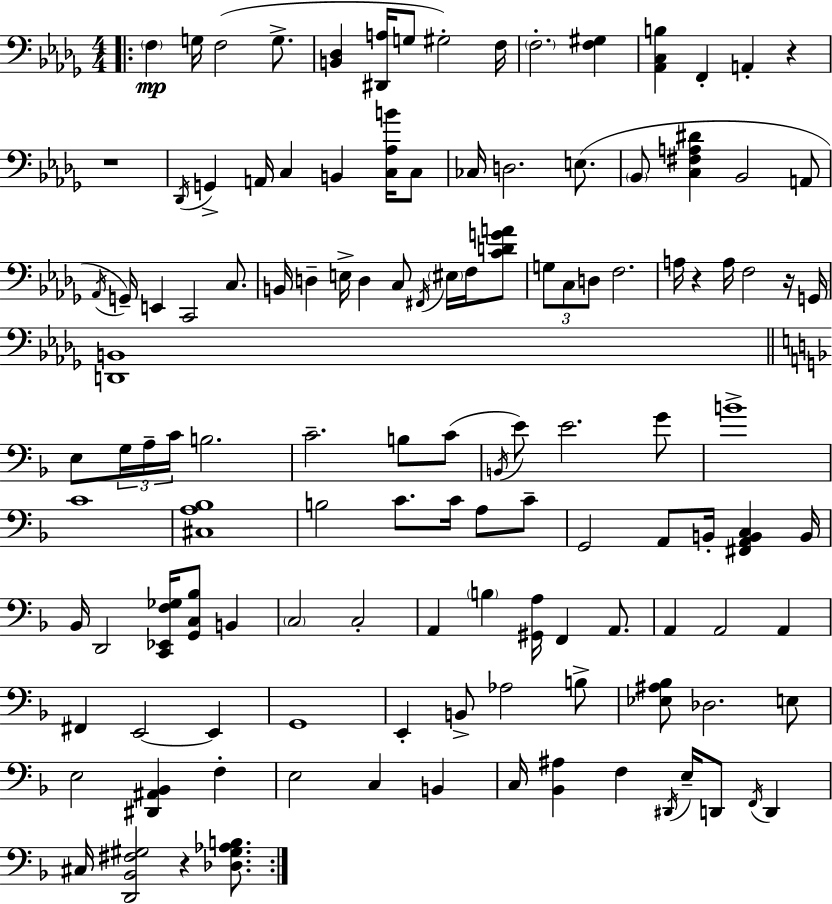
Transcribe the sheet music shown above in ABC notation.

X:1
T:
M:4/4
L:1/8
K:Bbm clef=bass
|: !mp!F,2 =G,/2 (F,4 !accent!=G,3/2 | [=B,,D,]2 [^D,,=A,]/2 =G, .^G,4) F,/2 | .F,6 [F,^G,]2 | [A,,C,=B,]2 .F,,2 .=A,,2 z2 |
z8 | {/D,,/2} !accent!=G,,2 =A,,/2 C,2 =B,,2 [C,_A,=B]/2 C, | _C,/2 =D,6 (=E,3/2 | B,, [C,^F,=A,^D]2 B,,4 =A,, |
{/A,,/2} !tenuto!=G,,/2) =E,,2 C,,4 C,3/2 | =B,,/2 !tenuto!=D,2 !accent!=E,/2 =D,2 C, {/^F,,/2} ^E,/2 =F,/2 [C=D=G=A] | (3=G, C, =D, F,6 | =A,/2 z2 =A,/2 F,4 z/2 =G,,/2 |
[=D,,=B,,]8 ||
K:F clef=bass
E, (3G,/2 !tenuto!A,/2 C/2 =B,6 | !tenuto!C6 =B, (C | {/=B,,/2} E) E6 G | !accent!=B8 |
C8 | [^C,A,B,]8 | =B,4 C3/2 C/2 A, !tenuto!C | G,,4 A,, .=B,,/2 [^F,,A,,=B,,C,]2 =B,,/2 |
B,,/2 D,,4 [C,,_E,,F,_G,]/2 [=G,,C,B,] =B,,2 | C,4 .C,4 | A,,2 =B,2 [^G,,A,]/2 F,,2 A,,3/2 | A,,2 A,,4 A,,2 |
^F,,2 E,,4- E,,2 | G,,8 | .E,,2 !accent!=B,, _A,4 !accent!=B, | [_E,^A,B,] _D,6 =E, |
E,4 [^D,,^A,,B,,]2 .F,2 | E,4 C,2 =B,,2 | C,/2 [B,,^A,]2 F,2 {/^D,,/2} !tenuto!E,/2 =D,, {/F,,/2} =D,,2 | ^C,/2 [D,,B,,^F,^G,]4 z2 [_D,^G,_A,=B,]3/2 :|